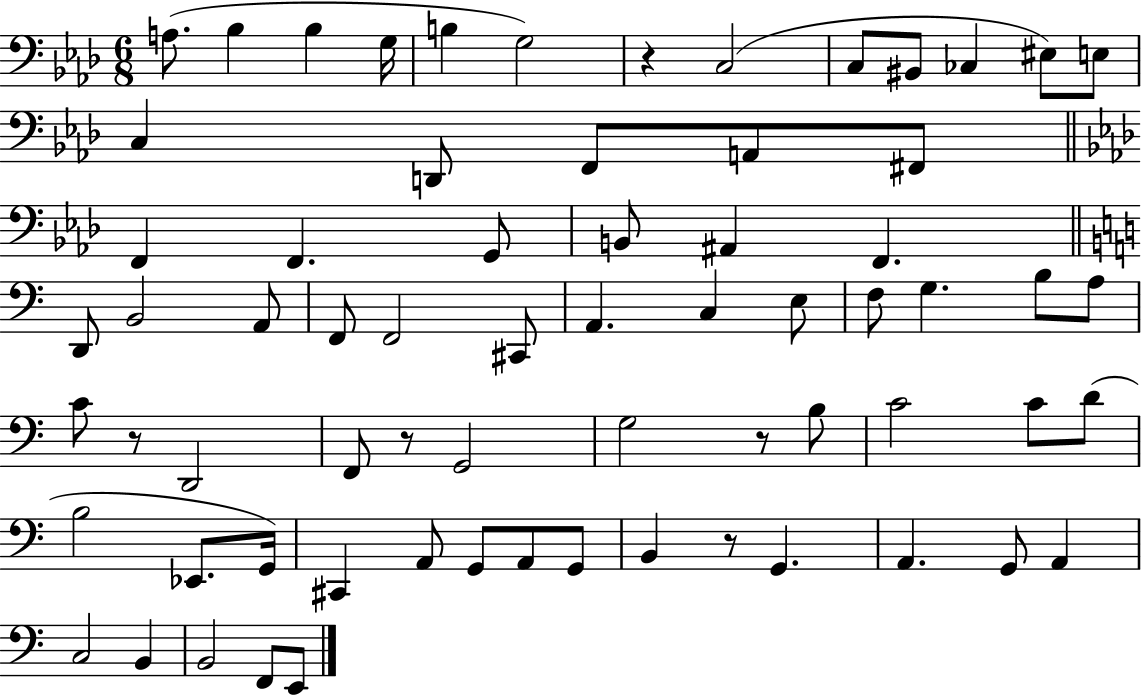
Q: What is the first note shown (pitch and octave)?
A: A3